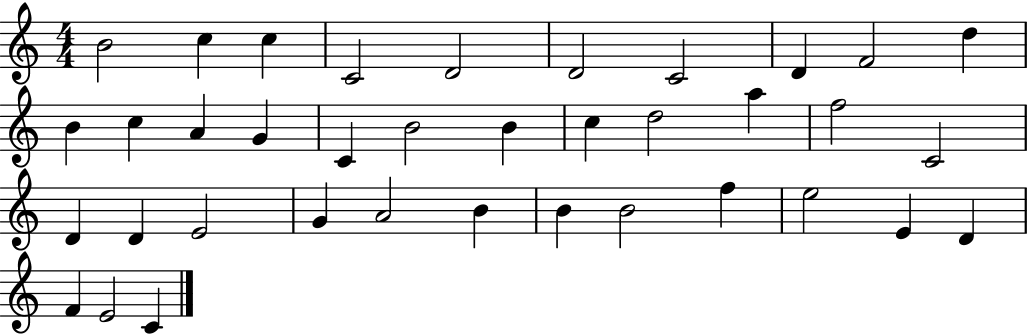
B4/h C5/q C5/q C4/h D4/h D4/h C4/h D4/q F4/h D5/q B4/q C5/q A4/q G4/q C4/q B4/h B4/q C5/q D5/h A5/q F5/h C4/h D4/q D4/q E4/h G4/q A4/h B4/q B4/q B4/h F5/q E5/h E4/q D4/q F4/q E4/h C4/q